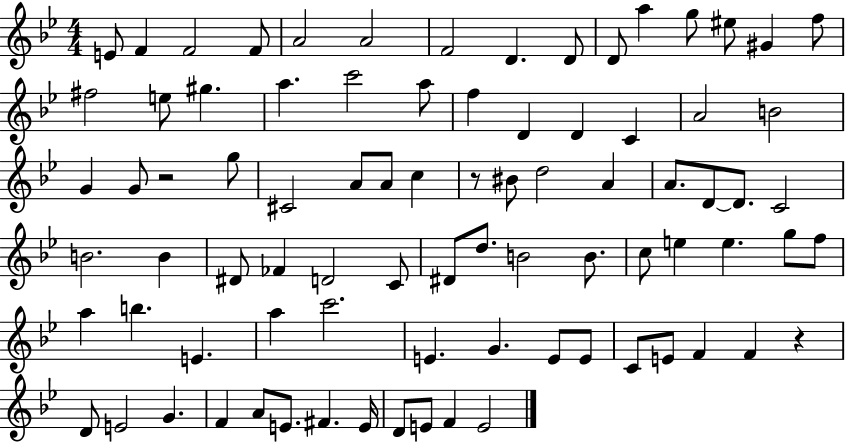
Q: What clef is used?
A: treble